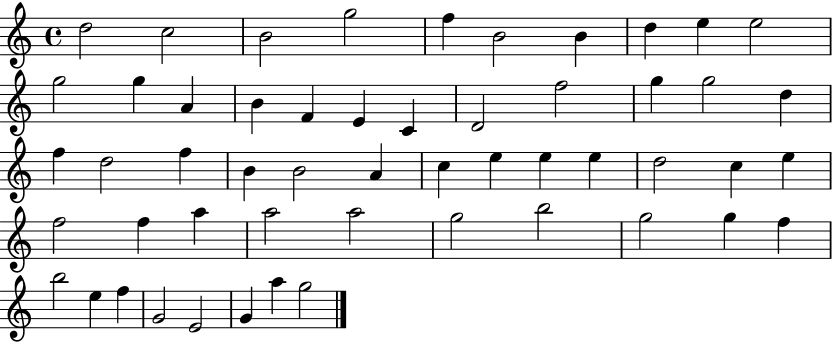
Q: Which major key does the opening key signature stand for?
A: C major